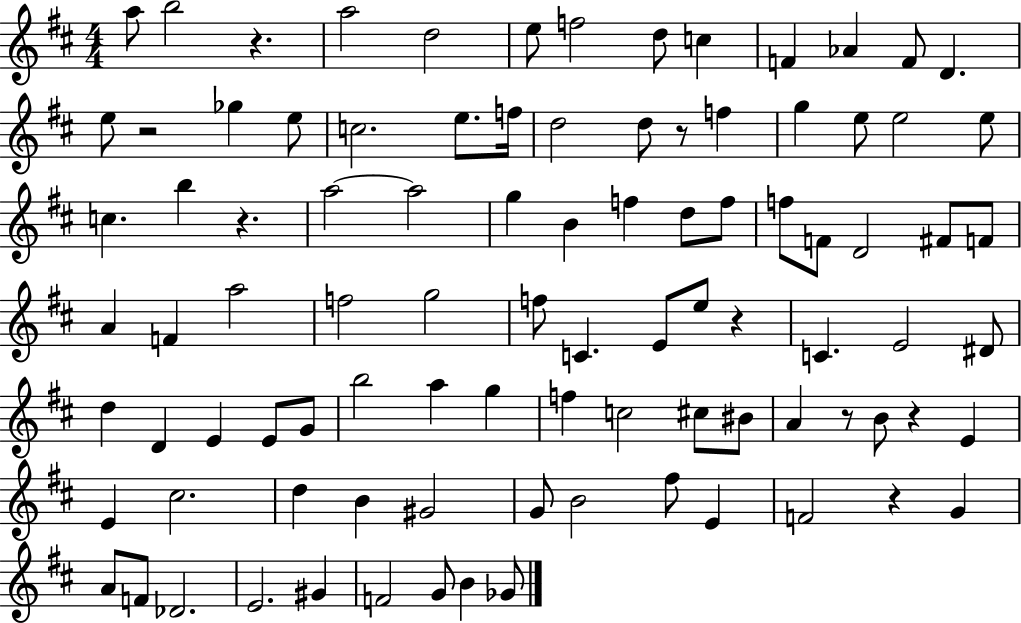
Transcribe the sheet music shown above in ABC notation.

X:1
T:
M:4/4
L:1/8
K:D
a b4 z3 | a4 d4 | e =f4 d =c2 | =F2 _A2 =F D3 |
e z4 _g2 e | =c6 e3/2 =f/2 | d4 d z =f2 | g2 e e4 e |
=c3 b2 z3 | a4- a4 | g2 B2 =f2 d =f | =f =F D4 ^F =F |
A2 =F2 a4 | =f4 g4 | =f =C3 E e z2 | =C3 E4 ^D |
d2 D2 E2 E G | b4 a2 g2 | =f2 =c4 ^c ^B | A2 z B z2 E2 |
E2 c6 | d2 B2 ^G4 | G B4 f E2 | =F4 z2 G2 |
A =F _D6 | E6 ^G2 | =F4 G B2 _G |]